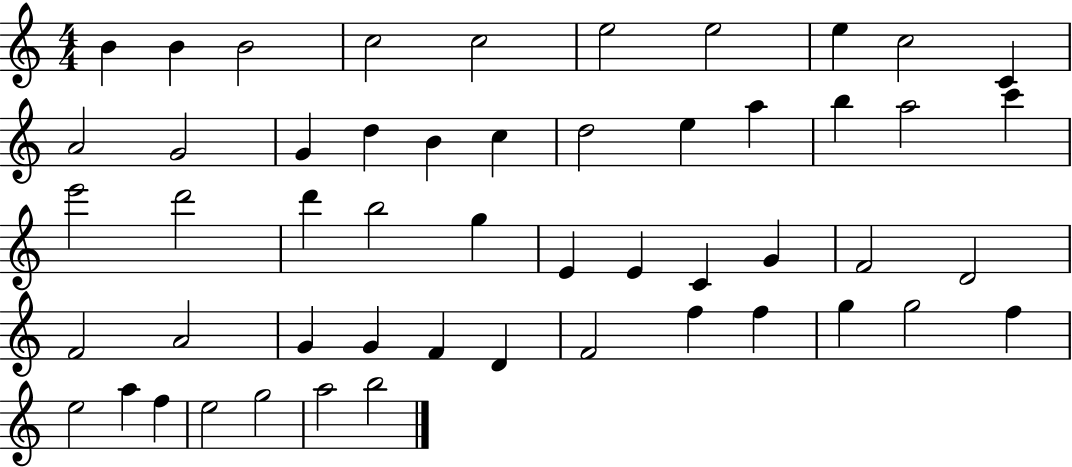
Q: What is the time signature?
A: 4/4